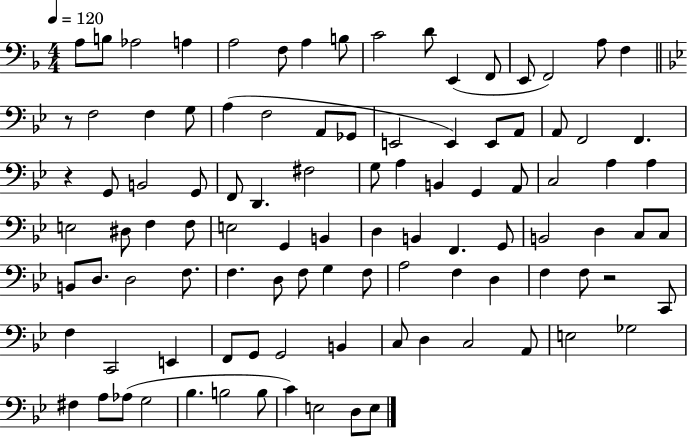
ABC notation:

X:1
T:
M:4/4
L:1/8
Q:1/4=120
K:F clef=bass
A, =B, _A,4 =A,2 | A,4 F, A,2 =B, | C4 D (E,,2 F,, | E,, F,,4) A, F,2 ||
K:Bb clef=bass
z F,4 F,2 G, | (A,2 F,4 A,, _G,, | =E,,4 =E,,2) =E,, A,, | A,, F,,4 F,,3 |
z2 G,, =B,,4 G,, | F,, D,,3 ^F,4 | G, A,2 =B,,2 G,,2 A,, | C,4 A,2 A,2 |
=E,4 ^D, F,2 F, | =E,4 G,,2 =B,,2 | D,2 =B,,2 F,,3 G,, | =B,,4 D,2 C, C, |
=B,, D,3/2 D,4 F,3/2 | F,3 D, F, G,2 F, | A,4 F,2 D,2 | F,2 F, z4 C,, |
F,2 C,,4 =E,,2 | F,, G,, G,,4 =B,,2 | C, D,2 C,4 A,, | =E,4 _G,4 |
^F,2 A, (_A, G,4 | B,3 =B,4 =B, | C2) =E,4 D, =E, |]